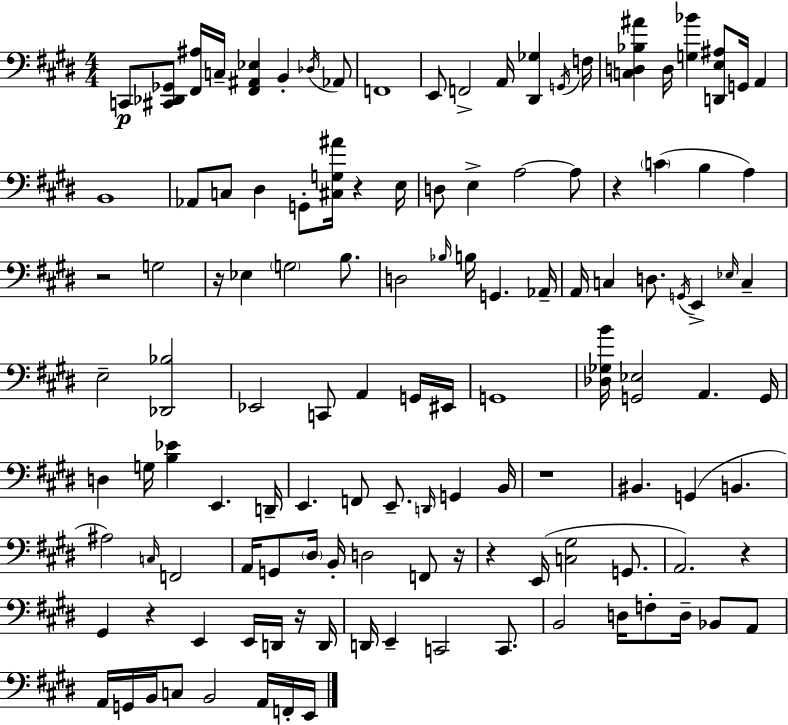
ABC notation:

X:1
T:
M:4/4
L:1/8
K:E clef=bass
!p!=C,, [^C,,_D,,_G,,] [F,,^A,]/2 !tenuto!=C,/2 [F,,^A,,_E,]2 .B,,2 {/_D,/2} _A,, | =F,,8 | E,, !accent!=F,,4 A,,/2 [D,,_G,]2 {/=G,,/2} =F,/2 | [=C,=D,_B,^A]2 =D,/2 [=G,_B]2 [=D,,E,^A,] =G,,/2 =A,,2 |
B,,8 | _A,, =C, D,2 .=G,, [^C,=G,^A]/2 z2 E,/2 | =D, !accent!E,2 A,4- A, | z2 (=C2 B,2 A,2) |
z4 =G,4 | z/2 _E,2 =G,4 B,3/2 | =D,4 {_B,/2} =B,/2 =G,,3 !tenuto!_A,,/2 | A,,/2 =C,2 =D,3/2 {/=G,,/2} !accent!E,,2 {_E,/2} !tenuto!=C,2 |
!tenuto!E,4 [_D,,_B,]4 | _E,,4 =C,, A,,2 =G,,/2 ^E,,/2 | =G,,8 | [_D,_G,B]/2 [=G,,_E,]4 A,,3 =G,,/2 |
=D,2 =G,/2 [B,_E]2 =E,,3 !tenuto!=D,,/2 | E,,3 =F,, !tenuto!E,,3/2 {=D,,/2} =G,,2 B,,/2 | z8 | ^B,,3 (=G,,2 =B,,3 |
^A,4) {=C,/2} =F,,4 | A,,/2 =G,, D,/2 .B,,/2 =D,4 =F,, z/2 | z2 (E,,/2 [=C,G,]4 =G,,3/2 | A,,6) z2 |
G,,2 z2 E,,2 E,,/2 =D,,/2 z/2 =D,,/2 | =D,,/2 !tenuto!E,,2 =C,,4 =C,,3/2 | B,,4 =D,/2 .=F, !tenuto!=D,/2 _B,, A,, | A,,/2 =G,,/2 B,,/2 =C, B,,4 A,,/2 .=F,,/2 E,,/2 |]